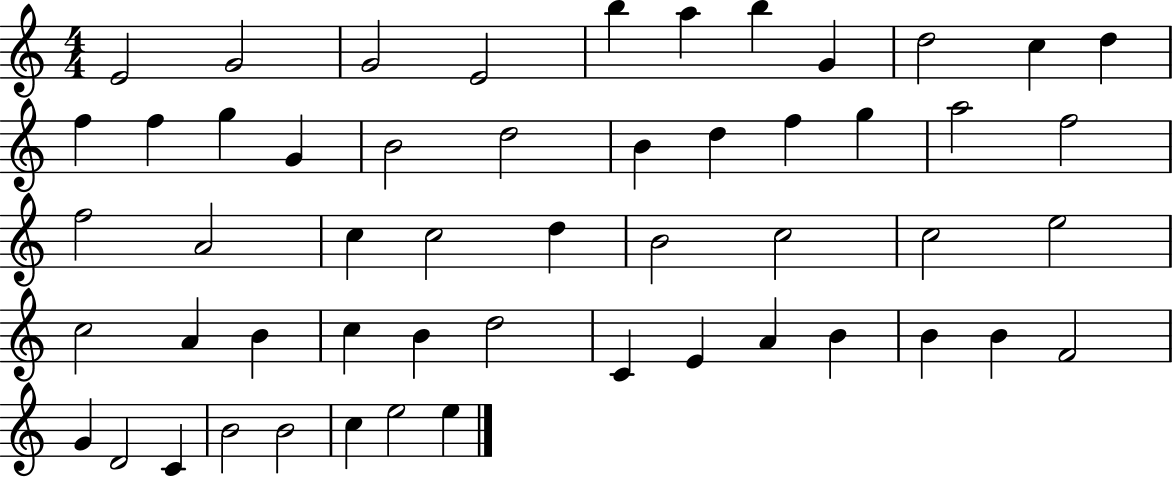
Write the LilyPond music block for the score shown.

{
  \clef treble
  \numericTimeSignature
  \time 4/4
  \key c \major
  e'2 g'2 | g'2 e'2 | b''4 a''4 b''4 g'4 | d''2 c''4 d''4 | \break f''4 f''4 g''4 g'4 | b'2 d''2 | b'4 d''4 f''4 g''4 | a''2 f''2 | \break f''2 a'2 | c''4 c''2 d''4 | b'2 c''2 | c''2 e''2 | \break c''2 a'4 b'4 | c''4 b'4 d''2 | c'4 e'4 a'4 b'4 | b'4 b'4 f'2 | \break g'4 d'2 c'4 | b'2 b'2 | c''4 e''2 e''4 | \bar "|."
}